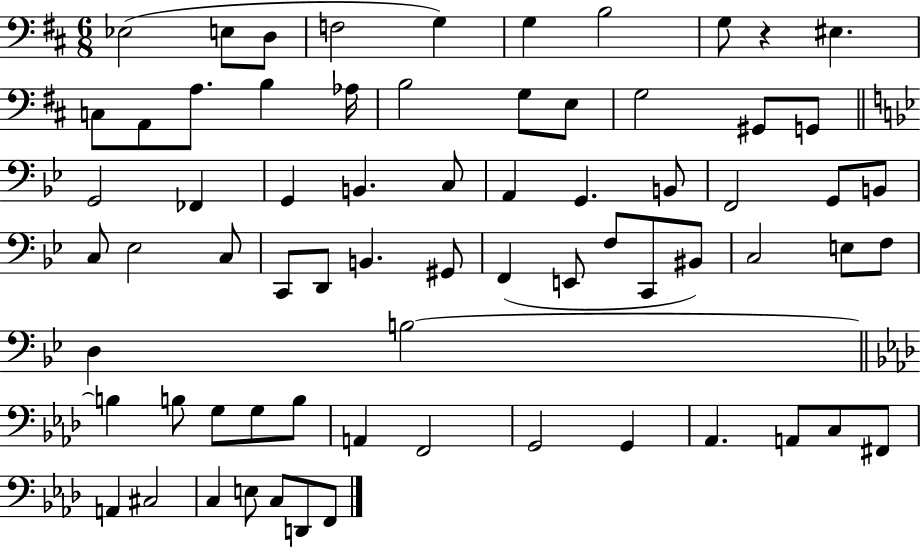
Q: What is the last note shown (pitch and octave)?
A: F2